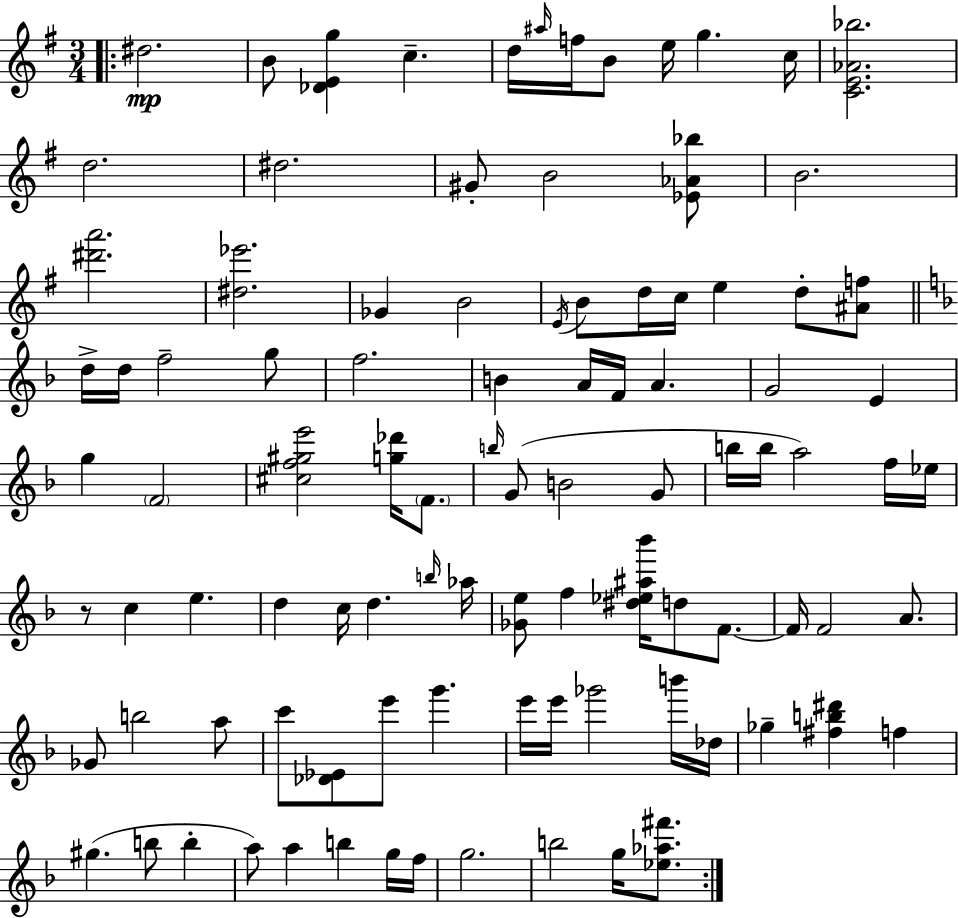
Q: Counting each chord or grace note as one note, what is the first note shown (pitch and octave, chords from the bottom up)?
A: D#5